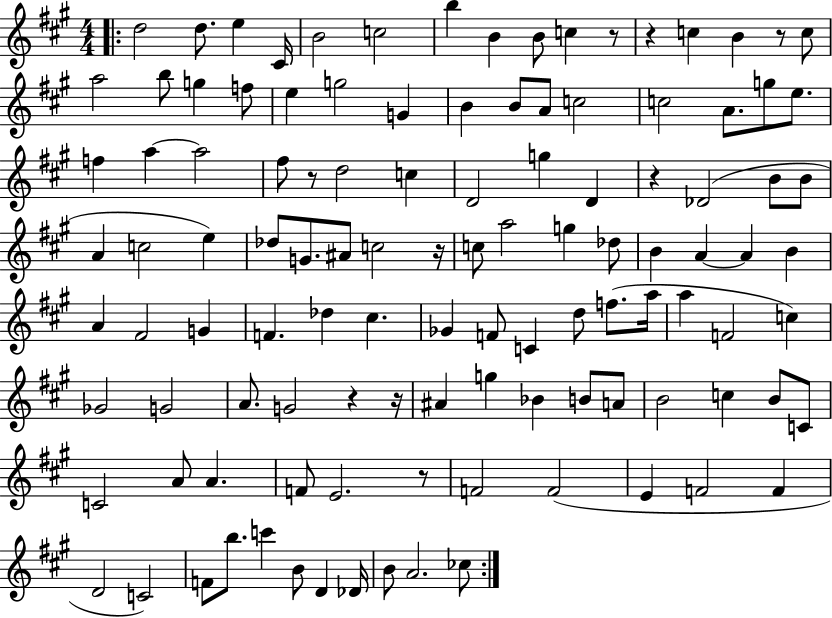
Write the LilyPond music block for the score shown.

{
  \clef treble
  \numericTimeSignature
  \time 4/4
  \key a \major
  \repeat volta 2 { \bar ".|:" d''2 d''8. e''4 cis'16 | b'2 c''2 | b''4 b'4 b'8 c''4 r8 | r4 c''4 b'4 r8 c''8 | \break a''2 b''8 g''4 f''8 | e''4 g''2 g'4 | b'4 b'8 a'8 c''2 | c''2 a'8. g''8 e''8. | \break f''4 a''4~ a''2 | fis''8 r8 d''2 c''4 | d'2 g''4 d'4 | r4 des'2( b'8 b'8 | \break a'4 c''2 e''4) | des''8 g'8. ais'8 c''2 r16 | c''8 a''2 g''4 des''8 | b'4 a'4~ a'4 b'4 | \break a'4 fis'2 g'4 | f'4. des''4 cis''4. | ges'4 f'8 c'4 d''8 f''8.( a''16 | a''4 f'2 c''4) | \break ges'2 g'2 | a'8. g'2 r4 r16 | ais'4 g''4 bes'4 b'8 a'8 | b'2 c''4 b'8 c'8 | \break c'2 a'8 a'4. | f'8 e'2. r8 | f'2 f'2( | e'4 f'2 f'4 | \break d'2 c'2) | f'8 b''8. c'''4 b'8 d'4 des'16 | b'8 a'2. ces''8 | }
}